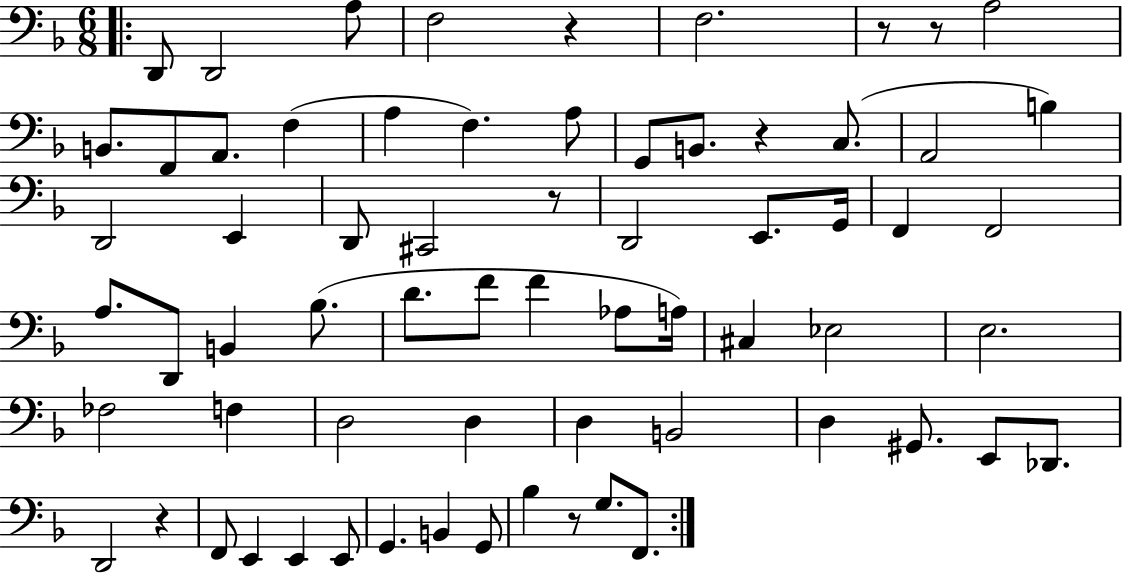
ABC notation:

X:1
T:
M:6/8
L:1/8
K:F clef=bass
|: D,, D,,4 A, | F,4 z2 | F,6 | z z A,4 |
=B,,3/2 F,, A,,3/2 (F,2 | A,2 F,3) A, | G,, =B,,3/2 z2 (C,3/2 | A,,4 =B,2) |
D,,4 E,,2 | D,, ^C,,4 z | D,,4 E,,3/2 G,,/2 | F,,2 F,,4 |
A,3/2 D,, =B,,2 (_B,3/2 | D3/2 F F2 _A, =A,/2) | ^C,2 _E,4 | E,6 |
_F,4 =F,2 | D,4 D,2 | D,2 =B,,4 | D,2 ^G,,3/2 E,, _D,,3/2 |
D,,4 z2 | F,, E,,2 E,,2 E,, | G,,3 =B,,2 G,, | B,2 z G,3/2 F,,3/2 :|